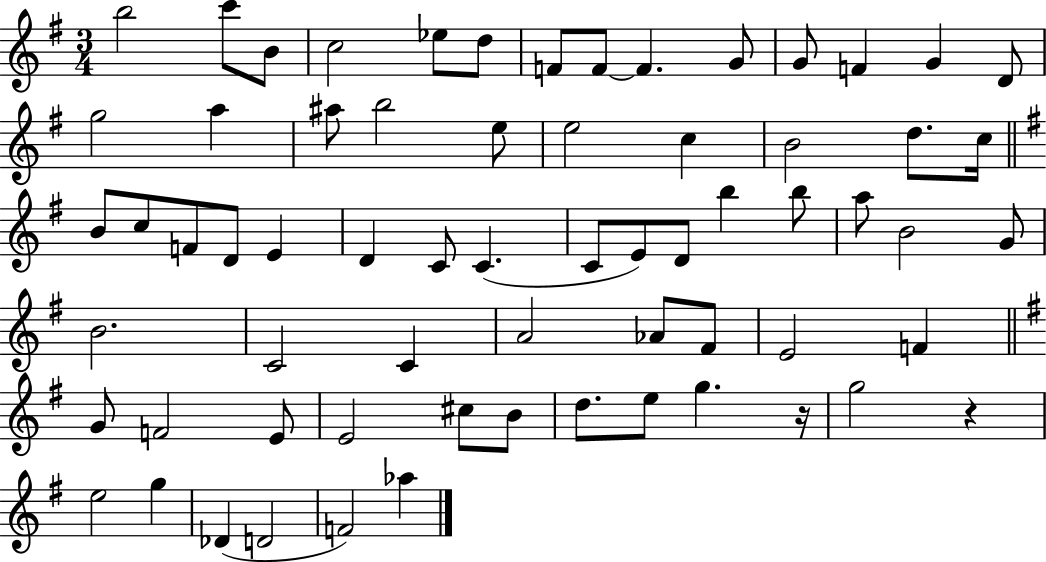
{
  \clef treble
  \numericTimeSignature
  \time 3/4
  \key g \major
  b''2 c'''8 b'8 | c''2 ees''8 d''8 | f'8 f'8~ f'4. g'8 | g'8 f'4 g'4 d'8 | \break g''2 a''4 | ais''8 b''2 e''8 | e''2 c''4 | b'2 d''8. c''16 | \break \bar "||" \break \key g \major b'8 c''8 f'8 d'8 e'4 | d'4 c'8 c'4.( | c'8 e'8) d'8 b''4 b''8 | a''8 b'2 g'8 | \break b'2. | c'2 c'4 | a'2 aes'8 fis'8 | e'2 f'4 | \break \bar "||" \break \key e \minor g'8 f'2 e'8 | e'2 cis''8 b'8 | d''8. e''8 g''4. r16 | g''2 r4 | \break e''2 g''4 | des'4( d'2 | f'2) aes''4 | \bar "|."
}